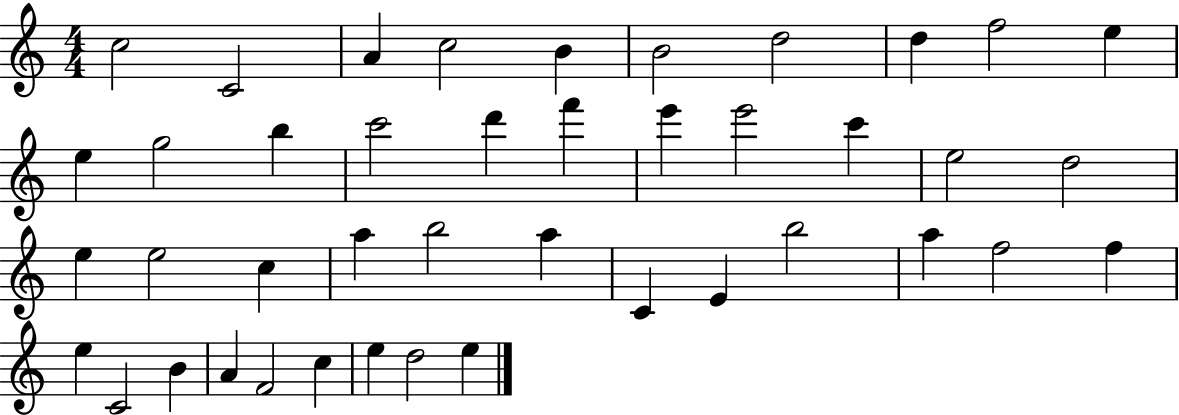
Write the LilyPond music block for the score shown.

{
  \clef treble
  \numericTimeSignature
  \time 4/4
  \key c \major
  c''2 c'2 | a'4 c''2 b'4 | b'2 d''2 | d''4 f''2 e''4 | \break e''4 g''2 b''4 | c'''2 d'''4 f'''4 | e'''4 e'''2 c'''4 | e''2 d''2 | \break e''4 e''2 c''4 | a''4 b''2 a''4 | c'4 e'4 b''2 | a''4 f''2 f''4 | \break e''4 c'2 b'4 | a'4 f'2 c''4 | e''4 d''2 e''4 | \bar "|."
}